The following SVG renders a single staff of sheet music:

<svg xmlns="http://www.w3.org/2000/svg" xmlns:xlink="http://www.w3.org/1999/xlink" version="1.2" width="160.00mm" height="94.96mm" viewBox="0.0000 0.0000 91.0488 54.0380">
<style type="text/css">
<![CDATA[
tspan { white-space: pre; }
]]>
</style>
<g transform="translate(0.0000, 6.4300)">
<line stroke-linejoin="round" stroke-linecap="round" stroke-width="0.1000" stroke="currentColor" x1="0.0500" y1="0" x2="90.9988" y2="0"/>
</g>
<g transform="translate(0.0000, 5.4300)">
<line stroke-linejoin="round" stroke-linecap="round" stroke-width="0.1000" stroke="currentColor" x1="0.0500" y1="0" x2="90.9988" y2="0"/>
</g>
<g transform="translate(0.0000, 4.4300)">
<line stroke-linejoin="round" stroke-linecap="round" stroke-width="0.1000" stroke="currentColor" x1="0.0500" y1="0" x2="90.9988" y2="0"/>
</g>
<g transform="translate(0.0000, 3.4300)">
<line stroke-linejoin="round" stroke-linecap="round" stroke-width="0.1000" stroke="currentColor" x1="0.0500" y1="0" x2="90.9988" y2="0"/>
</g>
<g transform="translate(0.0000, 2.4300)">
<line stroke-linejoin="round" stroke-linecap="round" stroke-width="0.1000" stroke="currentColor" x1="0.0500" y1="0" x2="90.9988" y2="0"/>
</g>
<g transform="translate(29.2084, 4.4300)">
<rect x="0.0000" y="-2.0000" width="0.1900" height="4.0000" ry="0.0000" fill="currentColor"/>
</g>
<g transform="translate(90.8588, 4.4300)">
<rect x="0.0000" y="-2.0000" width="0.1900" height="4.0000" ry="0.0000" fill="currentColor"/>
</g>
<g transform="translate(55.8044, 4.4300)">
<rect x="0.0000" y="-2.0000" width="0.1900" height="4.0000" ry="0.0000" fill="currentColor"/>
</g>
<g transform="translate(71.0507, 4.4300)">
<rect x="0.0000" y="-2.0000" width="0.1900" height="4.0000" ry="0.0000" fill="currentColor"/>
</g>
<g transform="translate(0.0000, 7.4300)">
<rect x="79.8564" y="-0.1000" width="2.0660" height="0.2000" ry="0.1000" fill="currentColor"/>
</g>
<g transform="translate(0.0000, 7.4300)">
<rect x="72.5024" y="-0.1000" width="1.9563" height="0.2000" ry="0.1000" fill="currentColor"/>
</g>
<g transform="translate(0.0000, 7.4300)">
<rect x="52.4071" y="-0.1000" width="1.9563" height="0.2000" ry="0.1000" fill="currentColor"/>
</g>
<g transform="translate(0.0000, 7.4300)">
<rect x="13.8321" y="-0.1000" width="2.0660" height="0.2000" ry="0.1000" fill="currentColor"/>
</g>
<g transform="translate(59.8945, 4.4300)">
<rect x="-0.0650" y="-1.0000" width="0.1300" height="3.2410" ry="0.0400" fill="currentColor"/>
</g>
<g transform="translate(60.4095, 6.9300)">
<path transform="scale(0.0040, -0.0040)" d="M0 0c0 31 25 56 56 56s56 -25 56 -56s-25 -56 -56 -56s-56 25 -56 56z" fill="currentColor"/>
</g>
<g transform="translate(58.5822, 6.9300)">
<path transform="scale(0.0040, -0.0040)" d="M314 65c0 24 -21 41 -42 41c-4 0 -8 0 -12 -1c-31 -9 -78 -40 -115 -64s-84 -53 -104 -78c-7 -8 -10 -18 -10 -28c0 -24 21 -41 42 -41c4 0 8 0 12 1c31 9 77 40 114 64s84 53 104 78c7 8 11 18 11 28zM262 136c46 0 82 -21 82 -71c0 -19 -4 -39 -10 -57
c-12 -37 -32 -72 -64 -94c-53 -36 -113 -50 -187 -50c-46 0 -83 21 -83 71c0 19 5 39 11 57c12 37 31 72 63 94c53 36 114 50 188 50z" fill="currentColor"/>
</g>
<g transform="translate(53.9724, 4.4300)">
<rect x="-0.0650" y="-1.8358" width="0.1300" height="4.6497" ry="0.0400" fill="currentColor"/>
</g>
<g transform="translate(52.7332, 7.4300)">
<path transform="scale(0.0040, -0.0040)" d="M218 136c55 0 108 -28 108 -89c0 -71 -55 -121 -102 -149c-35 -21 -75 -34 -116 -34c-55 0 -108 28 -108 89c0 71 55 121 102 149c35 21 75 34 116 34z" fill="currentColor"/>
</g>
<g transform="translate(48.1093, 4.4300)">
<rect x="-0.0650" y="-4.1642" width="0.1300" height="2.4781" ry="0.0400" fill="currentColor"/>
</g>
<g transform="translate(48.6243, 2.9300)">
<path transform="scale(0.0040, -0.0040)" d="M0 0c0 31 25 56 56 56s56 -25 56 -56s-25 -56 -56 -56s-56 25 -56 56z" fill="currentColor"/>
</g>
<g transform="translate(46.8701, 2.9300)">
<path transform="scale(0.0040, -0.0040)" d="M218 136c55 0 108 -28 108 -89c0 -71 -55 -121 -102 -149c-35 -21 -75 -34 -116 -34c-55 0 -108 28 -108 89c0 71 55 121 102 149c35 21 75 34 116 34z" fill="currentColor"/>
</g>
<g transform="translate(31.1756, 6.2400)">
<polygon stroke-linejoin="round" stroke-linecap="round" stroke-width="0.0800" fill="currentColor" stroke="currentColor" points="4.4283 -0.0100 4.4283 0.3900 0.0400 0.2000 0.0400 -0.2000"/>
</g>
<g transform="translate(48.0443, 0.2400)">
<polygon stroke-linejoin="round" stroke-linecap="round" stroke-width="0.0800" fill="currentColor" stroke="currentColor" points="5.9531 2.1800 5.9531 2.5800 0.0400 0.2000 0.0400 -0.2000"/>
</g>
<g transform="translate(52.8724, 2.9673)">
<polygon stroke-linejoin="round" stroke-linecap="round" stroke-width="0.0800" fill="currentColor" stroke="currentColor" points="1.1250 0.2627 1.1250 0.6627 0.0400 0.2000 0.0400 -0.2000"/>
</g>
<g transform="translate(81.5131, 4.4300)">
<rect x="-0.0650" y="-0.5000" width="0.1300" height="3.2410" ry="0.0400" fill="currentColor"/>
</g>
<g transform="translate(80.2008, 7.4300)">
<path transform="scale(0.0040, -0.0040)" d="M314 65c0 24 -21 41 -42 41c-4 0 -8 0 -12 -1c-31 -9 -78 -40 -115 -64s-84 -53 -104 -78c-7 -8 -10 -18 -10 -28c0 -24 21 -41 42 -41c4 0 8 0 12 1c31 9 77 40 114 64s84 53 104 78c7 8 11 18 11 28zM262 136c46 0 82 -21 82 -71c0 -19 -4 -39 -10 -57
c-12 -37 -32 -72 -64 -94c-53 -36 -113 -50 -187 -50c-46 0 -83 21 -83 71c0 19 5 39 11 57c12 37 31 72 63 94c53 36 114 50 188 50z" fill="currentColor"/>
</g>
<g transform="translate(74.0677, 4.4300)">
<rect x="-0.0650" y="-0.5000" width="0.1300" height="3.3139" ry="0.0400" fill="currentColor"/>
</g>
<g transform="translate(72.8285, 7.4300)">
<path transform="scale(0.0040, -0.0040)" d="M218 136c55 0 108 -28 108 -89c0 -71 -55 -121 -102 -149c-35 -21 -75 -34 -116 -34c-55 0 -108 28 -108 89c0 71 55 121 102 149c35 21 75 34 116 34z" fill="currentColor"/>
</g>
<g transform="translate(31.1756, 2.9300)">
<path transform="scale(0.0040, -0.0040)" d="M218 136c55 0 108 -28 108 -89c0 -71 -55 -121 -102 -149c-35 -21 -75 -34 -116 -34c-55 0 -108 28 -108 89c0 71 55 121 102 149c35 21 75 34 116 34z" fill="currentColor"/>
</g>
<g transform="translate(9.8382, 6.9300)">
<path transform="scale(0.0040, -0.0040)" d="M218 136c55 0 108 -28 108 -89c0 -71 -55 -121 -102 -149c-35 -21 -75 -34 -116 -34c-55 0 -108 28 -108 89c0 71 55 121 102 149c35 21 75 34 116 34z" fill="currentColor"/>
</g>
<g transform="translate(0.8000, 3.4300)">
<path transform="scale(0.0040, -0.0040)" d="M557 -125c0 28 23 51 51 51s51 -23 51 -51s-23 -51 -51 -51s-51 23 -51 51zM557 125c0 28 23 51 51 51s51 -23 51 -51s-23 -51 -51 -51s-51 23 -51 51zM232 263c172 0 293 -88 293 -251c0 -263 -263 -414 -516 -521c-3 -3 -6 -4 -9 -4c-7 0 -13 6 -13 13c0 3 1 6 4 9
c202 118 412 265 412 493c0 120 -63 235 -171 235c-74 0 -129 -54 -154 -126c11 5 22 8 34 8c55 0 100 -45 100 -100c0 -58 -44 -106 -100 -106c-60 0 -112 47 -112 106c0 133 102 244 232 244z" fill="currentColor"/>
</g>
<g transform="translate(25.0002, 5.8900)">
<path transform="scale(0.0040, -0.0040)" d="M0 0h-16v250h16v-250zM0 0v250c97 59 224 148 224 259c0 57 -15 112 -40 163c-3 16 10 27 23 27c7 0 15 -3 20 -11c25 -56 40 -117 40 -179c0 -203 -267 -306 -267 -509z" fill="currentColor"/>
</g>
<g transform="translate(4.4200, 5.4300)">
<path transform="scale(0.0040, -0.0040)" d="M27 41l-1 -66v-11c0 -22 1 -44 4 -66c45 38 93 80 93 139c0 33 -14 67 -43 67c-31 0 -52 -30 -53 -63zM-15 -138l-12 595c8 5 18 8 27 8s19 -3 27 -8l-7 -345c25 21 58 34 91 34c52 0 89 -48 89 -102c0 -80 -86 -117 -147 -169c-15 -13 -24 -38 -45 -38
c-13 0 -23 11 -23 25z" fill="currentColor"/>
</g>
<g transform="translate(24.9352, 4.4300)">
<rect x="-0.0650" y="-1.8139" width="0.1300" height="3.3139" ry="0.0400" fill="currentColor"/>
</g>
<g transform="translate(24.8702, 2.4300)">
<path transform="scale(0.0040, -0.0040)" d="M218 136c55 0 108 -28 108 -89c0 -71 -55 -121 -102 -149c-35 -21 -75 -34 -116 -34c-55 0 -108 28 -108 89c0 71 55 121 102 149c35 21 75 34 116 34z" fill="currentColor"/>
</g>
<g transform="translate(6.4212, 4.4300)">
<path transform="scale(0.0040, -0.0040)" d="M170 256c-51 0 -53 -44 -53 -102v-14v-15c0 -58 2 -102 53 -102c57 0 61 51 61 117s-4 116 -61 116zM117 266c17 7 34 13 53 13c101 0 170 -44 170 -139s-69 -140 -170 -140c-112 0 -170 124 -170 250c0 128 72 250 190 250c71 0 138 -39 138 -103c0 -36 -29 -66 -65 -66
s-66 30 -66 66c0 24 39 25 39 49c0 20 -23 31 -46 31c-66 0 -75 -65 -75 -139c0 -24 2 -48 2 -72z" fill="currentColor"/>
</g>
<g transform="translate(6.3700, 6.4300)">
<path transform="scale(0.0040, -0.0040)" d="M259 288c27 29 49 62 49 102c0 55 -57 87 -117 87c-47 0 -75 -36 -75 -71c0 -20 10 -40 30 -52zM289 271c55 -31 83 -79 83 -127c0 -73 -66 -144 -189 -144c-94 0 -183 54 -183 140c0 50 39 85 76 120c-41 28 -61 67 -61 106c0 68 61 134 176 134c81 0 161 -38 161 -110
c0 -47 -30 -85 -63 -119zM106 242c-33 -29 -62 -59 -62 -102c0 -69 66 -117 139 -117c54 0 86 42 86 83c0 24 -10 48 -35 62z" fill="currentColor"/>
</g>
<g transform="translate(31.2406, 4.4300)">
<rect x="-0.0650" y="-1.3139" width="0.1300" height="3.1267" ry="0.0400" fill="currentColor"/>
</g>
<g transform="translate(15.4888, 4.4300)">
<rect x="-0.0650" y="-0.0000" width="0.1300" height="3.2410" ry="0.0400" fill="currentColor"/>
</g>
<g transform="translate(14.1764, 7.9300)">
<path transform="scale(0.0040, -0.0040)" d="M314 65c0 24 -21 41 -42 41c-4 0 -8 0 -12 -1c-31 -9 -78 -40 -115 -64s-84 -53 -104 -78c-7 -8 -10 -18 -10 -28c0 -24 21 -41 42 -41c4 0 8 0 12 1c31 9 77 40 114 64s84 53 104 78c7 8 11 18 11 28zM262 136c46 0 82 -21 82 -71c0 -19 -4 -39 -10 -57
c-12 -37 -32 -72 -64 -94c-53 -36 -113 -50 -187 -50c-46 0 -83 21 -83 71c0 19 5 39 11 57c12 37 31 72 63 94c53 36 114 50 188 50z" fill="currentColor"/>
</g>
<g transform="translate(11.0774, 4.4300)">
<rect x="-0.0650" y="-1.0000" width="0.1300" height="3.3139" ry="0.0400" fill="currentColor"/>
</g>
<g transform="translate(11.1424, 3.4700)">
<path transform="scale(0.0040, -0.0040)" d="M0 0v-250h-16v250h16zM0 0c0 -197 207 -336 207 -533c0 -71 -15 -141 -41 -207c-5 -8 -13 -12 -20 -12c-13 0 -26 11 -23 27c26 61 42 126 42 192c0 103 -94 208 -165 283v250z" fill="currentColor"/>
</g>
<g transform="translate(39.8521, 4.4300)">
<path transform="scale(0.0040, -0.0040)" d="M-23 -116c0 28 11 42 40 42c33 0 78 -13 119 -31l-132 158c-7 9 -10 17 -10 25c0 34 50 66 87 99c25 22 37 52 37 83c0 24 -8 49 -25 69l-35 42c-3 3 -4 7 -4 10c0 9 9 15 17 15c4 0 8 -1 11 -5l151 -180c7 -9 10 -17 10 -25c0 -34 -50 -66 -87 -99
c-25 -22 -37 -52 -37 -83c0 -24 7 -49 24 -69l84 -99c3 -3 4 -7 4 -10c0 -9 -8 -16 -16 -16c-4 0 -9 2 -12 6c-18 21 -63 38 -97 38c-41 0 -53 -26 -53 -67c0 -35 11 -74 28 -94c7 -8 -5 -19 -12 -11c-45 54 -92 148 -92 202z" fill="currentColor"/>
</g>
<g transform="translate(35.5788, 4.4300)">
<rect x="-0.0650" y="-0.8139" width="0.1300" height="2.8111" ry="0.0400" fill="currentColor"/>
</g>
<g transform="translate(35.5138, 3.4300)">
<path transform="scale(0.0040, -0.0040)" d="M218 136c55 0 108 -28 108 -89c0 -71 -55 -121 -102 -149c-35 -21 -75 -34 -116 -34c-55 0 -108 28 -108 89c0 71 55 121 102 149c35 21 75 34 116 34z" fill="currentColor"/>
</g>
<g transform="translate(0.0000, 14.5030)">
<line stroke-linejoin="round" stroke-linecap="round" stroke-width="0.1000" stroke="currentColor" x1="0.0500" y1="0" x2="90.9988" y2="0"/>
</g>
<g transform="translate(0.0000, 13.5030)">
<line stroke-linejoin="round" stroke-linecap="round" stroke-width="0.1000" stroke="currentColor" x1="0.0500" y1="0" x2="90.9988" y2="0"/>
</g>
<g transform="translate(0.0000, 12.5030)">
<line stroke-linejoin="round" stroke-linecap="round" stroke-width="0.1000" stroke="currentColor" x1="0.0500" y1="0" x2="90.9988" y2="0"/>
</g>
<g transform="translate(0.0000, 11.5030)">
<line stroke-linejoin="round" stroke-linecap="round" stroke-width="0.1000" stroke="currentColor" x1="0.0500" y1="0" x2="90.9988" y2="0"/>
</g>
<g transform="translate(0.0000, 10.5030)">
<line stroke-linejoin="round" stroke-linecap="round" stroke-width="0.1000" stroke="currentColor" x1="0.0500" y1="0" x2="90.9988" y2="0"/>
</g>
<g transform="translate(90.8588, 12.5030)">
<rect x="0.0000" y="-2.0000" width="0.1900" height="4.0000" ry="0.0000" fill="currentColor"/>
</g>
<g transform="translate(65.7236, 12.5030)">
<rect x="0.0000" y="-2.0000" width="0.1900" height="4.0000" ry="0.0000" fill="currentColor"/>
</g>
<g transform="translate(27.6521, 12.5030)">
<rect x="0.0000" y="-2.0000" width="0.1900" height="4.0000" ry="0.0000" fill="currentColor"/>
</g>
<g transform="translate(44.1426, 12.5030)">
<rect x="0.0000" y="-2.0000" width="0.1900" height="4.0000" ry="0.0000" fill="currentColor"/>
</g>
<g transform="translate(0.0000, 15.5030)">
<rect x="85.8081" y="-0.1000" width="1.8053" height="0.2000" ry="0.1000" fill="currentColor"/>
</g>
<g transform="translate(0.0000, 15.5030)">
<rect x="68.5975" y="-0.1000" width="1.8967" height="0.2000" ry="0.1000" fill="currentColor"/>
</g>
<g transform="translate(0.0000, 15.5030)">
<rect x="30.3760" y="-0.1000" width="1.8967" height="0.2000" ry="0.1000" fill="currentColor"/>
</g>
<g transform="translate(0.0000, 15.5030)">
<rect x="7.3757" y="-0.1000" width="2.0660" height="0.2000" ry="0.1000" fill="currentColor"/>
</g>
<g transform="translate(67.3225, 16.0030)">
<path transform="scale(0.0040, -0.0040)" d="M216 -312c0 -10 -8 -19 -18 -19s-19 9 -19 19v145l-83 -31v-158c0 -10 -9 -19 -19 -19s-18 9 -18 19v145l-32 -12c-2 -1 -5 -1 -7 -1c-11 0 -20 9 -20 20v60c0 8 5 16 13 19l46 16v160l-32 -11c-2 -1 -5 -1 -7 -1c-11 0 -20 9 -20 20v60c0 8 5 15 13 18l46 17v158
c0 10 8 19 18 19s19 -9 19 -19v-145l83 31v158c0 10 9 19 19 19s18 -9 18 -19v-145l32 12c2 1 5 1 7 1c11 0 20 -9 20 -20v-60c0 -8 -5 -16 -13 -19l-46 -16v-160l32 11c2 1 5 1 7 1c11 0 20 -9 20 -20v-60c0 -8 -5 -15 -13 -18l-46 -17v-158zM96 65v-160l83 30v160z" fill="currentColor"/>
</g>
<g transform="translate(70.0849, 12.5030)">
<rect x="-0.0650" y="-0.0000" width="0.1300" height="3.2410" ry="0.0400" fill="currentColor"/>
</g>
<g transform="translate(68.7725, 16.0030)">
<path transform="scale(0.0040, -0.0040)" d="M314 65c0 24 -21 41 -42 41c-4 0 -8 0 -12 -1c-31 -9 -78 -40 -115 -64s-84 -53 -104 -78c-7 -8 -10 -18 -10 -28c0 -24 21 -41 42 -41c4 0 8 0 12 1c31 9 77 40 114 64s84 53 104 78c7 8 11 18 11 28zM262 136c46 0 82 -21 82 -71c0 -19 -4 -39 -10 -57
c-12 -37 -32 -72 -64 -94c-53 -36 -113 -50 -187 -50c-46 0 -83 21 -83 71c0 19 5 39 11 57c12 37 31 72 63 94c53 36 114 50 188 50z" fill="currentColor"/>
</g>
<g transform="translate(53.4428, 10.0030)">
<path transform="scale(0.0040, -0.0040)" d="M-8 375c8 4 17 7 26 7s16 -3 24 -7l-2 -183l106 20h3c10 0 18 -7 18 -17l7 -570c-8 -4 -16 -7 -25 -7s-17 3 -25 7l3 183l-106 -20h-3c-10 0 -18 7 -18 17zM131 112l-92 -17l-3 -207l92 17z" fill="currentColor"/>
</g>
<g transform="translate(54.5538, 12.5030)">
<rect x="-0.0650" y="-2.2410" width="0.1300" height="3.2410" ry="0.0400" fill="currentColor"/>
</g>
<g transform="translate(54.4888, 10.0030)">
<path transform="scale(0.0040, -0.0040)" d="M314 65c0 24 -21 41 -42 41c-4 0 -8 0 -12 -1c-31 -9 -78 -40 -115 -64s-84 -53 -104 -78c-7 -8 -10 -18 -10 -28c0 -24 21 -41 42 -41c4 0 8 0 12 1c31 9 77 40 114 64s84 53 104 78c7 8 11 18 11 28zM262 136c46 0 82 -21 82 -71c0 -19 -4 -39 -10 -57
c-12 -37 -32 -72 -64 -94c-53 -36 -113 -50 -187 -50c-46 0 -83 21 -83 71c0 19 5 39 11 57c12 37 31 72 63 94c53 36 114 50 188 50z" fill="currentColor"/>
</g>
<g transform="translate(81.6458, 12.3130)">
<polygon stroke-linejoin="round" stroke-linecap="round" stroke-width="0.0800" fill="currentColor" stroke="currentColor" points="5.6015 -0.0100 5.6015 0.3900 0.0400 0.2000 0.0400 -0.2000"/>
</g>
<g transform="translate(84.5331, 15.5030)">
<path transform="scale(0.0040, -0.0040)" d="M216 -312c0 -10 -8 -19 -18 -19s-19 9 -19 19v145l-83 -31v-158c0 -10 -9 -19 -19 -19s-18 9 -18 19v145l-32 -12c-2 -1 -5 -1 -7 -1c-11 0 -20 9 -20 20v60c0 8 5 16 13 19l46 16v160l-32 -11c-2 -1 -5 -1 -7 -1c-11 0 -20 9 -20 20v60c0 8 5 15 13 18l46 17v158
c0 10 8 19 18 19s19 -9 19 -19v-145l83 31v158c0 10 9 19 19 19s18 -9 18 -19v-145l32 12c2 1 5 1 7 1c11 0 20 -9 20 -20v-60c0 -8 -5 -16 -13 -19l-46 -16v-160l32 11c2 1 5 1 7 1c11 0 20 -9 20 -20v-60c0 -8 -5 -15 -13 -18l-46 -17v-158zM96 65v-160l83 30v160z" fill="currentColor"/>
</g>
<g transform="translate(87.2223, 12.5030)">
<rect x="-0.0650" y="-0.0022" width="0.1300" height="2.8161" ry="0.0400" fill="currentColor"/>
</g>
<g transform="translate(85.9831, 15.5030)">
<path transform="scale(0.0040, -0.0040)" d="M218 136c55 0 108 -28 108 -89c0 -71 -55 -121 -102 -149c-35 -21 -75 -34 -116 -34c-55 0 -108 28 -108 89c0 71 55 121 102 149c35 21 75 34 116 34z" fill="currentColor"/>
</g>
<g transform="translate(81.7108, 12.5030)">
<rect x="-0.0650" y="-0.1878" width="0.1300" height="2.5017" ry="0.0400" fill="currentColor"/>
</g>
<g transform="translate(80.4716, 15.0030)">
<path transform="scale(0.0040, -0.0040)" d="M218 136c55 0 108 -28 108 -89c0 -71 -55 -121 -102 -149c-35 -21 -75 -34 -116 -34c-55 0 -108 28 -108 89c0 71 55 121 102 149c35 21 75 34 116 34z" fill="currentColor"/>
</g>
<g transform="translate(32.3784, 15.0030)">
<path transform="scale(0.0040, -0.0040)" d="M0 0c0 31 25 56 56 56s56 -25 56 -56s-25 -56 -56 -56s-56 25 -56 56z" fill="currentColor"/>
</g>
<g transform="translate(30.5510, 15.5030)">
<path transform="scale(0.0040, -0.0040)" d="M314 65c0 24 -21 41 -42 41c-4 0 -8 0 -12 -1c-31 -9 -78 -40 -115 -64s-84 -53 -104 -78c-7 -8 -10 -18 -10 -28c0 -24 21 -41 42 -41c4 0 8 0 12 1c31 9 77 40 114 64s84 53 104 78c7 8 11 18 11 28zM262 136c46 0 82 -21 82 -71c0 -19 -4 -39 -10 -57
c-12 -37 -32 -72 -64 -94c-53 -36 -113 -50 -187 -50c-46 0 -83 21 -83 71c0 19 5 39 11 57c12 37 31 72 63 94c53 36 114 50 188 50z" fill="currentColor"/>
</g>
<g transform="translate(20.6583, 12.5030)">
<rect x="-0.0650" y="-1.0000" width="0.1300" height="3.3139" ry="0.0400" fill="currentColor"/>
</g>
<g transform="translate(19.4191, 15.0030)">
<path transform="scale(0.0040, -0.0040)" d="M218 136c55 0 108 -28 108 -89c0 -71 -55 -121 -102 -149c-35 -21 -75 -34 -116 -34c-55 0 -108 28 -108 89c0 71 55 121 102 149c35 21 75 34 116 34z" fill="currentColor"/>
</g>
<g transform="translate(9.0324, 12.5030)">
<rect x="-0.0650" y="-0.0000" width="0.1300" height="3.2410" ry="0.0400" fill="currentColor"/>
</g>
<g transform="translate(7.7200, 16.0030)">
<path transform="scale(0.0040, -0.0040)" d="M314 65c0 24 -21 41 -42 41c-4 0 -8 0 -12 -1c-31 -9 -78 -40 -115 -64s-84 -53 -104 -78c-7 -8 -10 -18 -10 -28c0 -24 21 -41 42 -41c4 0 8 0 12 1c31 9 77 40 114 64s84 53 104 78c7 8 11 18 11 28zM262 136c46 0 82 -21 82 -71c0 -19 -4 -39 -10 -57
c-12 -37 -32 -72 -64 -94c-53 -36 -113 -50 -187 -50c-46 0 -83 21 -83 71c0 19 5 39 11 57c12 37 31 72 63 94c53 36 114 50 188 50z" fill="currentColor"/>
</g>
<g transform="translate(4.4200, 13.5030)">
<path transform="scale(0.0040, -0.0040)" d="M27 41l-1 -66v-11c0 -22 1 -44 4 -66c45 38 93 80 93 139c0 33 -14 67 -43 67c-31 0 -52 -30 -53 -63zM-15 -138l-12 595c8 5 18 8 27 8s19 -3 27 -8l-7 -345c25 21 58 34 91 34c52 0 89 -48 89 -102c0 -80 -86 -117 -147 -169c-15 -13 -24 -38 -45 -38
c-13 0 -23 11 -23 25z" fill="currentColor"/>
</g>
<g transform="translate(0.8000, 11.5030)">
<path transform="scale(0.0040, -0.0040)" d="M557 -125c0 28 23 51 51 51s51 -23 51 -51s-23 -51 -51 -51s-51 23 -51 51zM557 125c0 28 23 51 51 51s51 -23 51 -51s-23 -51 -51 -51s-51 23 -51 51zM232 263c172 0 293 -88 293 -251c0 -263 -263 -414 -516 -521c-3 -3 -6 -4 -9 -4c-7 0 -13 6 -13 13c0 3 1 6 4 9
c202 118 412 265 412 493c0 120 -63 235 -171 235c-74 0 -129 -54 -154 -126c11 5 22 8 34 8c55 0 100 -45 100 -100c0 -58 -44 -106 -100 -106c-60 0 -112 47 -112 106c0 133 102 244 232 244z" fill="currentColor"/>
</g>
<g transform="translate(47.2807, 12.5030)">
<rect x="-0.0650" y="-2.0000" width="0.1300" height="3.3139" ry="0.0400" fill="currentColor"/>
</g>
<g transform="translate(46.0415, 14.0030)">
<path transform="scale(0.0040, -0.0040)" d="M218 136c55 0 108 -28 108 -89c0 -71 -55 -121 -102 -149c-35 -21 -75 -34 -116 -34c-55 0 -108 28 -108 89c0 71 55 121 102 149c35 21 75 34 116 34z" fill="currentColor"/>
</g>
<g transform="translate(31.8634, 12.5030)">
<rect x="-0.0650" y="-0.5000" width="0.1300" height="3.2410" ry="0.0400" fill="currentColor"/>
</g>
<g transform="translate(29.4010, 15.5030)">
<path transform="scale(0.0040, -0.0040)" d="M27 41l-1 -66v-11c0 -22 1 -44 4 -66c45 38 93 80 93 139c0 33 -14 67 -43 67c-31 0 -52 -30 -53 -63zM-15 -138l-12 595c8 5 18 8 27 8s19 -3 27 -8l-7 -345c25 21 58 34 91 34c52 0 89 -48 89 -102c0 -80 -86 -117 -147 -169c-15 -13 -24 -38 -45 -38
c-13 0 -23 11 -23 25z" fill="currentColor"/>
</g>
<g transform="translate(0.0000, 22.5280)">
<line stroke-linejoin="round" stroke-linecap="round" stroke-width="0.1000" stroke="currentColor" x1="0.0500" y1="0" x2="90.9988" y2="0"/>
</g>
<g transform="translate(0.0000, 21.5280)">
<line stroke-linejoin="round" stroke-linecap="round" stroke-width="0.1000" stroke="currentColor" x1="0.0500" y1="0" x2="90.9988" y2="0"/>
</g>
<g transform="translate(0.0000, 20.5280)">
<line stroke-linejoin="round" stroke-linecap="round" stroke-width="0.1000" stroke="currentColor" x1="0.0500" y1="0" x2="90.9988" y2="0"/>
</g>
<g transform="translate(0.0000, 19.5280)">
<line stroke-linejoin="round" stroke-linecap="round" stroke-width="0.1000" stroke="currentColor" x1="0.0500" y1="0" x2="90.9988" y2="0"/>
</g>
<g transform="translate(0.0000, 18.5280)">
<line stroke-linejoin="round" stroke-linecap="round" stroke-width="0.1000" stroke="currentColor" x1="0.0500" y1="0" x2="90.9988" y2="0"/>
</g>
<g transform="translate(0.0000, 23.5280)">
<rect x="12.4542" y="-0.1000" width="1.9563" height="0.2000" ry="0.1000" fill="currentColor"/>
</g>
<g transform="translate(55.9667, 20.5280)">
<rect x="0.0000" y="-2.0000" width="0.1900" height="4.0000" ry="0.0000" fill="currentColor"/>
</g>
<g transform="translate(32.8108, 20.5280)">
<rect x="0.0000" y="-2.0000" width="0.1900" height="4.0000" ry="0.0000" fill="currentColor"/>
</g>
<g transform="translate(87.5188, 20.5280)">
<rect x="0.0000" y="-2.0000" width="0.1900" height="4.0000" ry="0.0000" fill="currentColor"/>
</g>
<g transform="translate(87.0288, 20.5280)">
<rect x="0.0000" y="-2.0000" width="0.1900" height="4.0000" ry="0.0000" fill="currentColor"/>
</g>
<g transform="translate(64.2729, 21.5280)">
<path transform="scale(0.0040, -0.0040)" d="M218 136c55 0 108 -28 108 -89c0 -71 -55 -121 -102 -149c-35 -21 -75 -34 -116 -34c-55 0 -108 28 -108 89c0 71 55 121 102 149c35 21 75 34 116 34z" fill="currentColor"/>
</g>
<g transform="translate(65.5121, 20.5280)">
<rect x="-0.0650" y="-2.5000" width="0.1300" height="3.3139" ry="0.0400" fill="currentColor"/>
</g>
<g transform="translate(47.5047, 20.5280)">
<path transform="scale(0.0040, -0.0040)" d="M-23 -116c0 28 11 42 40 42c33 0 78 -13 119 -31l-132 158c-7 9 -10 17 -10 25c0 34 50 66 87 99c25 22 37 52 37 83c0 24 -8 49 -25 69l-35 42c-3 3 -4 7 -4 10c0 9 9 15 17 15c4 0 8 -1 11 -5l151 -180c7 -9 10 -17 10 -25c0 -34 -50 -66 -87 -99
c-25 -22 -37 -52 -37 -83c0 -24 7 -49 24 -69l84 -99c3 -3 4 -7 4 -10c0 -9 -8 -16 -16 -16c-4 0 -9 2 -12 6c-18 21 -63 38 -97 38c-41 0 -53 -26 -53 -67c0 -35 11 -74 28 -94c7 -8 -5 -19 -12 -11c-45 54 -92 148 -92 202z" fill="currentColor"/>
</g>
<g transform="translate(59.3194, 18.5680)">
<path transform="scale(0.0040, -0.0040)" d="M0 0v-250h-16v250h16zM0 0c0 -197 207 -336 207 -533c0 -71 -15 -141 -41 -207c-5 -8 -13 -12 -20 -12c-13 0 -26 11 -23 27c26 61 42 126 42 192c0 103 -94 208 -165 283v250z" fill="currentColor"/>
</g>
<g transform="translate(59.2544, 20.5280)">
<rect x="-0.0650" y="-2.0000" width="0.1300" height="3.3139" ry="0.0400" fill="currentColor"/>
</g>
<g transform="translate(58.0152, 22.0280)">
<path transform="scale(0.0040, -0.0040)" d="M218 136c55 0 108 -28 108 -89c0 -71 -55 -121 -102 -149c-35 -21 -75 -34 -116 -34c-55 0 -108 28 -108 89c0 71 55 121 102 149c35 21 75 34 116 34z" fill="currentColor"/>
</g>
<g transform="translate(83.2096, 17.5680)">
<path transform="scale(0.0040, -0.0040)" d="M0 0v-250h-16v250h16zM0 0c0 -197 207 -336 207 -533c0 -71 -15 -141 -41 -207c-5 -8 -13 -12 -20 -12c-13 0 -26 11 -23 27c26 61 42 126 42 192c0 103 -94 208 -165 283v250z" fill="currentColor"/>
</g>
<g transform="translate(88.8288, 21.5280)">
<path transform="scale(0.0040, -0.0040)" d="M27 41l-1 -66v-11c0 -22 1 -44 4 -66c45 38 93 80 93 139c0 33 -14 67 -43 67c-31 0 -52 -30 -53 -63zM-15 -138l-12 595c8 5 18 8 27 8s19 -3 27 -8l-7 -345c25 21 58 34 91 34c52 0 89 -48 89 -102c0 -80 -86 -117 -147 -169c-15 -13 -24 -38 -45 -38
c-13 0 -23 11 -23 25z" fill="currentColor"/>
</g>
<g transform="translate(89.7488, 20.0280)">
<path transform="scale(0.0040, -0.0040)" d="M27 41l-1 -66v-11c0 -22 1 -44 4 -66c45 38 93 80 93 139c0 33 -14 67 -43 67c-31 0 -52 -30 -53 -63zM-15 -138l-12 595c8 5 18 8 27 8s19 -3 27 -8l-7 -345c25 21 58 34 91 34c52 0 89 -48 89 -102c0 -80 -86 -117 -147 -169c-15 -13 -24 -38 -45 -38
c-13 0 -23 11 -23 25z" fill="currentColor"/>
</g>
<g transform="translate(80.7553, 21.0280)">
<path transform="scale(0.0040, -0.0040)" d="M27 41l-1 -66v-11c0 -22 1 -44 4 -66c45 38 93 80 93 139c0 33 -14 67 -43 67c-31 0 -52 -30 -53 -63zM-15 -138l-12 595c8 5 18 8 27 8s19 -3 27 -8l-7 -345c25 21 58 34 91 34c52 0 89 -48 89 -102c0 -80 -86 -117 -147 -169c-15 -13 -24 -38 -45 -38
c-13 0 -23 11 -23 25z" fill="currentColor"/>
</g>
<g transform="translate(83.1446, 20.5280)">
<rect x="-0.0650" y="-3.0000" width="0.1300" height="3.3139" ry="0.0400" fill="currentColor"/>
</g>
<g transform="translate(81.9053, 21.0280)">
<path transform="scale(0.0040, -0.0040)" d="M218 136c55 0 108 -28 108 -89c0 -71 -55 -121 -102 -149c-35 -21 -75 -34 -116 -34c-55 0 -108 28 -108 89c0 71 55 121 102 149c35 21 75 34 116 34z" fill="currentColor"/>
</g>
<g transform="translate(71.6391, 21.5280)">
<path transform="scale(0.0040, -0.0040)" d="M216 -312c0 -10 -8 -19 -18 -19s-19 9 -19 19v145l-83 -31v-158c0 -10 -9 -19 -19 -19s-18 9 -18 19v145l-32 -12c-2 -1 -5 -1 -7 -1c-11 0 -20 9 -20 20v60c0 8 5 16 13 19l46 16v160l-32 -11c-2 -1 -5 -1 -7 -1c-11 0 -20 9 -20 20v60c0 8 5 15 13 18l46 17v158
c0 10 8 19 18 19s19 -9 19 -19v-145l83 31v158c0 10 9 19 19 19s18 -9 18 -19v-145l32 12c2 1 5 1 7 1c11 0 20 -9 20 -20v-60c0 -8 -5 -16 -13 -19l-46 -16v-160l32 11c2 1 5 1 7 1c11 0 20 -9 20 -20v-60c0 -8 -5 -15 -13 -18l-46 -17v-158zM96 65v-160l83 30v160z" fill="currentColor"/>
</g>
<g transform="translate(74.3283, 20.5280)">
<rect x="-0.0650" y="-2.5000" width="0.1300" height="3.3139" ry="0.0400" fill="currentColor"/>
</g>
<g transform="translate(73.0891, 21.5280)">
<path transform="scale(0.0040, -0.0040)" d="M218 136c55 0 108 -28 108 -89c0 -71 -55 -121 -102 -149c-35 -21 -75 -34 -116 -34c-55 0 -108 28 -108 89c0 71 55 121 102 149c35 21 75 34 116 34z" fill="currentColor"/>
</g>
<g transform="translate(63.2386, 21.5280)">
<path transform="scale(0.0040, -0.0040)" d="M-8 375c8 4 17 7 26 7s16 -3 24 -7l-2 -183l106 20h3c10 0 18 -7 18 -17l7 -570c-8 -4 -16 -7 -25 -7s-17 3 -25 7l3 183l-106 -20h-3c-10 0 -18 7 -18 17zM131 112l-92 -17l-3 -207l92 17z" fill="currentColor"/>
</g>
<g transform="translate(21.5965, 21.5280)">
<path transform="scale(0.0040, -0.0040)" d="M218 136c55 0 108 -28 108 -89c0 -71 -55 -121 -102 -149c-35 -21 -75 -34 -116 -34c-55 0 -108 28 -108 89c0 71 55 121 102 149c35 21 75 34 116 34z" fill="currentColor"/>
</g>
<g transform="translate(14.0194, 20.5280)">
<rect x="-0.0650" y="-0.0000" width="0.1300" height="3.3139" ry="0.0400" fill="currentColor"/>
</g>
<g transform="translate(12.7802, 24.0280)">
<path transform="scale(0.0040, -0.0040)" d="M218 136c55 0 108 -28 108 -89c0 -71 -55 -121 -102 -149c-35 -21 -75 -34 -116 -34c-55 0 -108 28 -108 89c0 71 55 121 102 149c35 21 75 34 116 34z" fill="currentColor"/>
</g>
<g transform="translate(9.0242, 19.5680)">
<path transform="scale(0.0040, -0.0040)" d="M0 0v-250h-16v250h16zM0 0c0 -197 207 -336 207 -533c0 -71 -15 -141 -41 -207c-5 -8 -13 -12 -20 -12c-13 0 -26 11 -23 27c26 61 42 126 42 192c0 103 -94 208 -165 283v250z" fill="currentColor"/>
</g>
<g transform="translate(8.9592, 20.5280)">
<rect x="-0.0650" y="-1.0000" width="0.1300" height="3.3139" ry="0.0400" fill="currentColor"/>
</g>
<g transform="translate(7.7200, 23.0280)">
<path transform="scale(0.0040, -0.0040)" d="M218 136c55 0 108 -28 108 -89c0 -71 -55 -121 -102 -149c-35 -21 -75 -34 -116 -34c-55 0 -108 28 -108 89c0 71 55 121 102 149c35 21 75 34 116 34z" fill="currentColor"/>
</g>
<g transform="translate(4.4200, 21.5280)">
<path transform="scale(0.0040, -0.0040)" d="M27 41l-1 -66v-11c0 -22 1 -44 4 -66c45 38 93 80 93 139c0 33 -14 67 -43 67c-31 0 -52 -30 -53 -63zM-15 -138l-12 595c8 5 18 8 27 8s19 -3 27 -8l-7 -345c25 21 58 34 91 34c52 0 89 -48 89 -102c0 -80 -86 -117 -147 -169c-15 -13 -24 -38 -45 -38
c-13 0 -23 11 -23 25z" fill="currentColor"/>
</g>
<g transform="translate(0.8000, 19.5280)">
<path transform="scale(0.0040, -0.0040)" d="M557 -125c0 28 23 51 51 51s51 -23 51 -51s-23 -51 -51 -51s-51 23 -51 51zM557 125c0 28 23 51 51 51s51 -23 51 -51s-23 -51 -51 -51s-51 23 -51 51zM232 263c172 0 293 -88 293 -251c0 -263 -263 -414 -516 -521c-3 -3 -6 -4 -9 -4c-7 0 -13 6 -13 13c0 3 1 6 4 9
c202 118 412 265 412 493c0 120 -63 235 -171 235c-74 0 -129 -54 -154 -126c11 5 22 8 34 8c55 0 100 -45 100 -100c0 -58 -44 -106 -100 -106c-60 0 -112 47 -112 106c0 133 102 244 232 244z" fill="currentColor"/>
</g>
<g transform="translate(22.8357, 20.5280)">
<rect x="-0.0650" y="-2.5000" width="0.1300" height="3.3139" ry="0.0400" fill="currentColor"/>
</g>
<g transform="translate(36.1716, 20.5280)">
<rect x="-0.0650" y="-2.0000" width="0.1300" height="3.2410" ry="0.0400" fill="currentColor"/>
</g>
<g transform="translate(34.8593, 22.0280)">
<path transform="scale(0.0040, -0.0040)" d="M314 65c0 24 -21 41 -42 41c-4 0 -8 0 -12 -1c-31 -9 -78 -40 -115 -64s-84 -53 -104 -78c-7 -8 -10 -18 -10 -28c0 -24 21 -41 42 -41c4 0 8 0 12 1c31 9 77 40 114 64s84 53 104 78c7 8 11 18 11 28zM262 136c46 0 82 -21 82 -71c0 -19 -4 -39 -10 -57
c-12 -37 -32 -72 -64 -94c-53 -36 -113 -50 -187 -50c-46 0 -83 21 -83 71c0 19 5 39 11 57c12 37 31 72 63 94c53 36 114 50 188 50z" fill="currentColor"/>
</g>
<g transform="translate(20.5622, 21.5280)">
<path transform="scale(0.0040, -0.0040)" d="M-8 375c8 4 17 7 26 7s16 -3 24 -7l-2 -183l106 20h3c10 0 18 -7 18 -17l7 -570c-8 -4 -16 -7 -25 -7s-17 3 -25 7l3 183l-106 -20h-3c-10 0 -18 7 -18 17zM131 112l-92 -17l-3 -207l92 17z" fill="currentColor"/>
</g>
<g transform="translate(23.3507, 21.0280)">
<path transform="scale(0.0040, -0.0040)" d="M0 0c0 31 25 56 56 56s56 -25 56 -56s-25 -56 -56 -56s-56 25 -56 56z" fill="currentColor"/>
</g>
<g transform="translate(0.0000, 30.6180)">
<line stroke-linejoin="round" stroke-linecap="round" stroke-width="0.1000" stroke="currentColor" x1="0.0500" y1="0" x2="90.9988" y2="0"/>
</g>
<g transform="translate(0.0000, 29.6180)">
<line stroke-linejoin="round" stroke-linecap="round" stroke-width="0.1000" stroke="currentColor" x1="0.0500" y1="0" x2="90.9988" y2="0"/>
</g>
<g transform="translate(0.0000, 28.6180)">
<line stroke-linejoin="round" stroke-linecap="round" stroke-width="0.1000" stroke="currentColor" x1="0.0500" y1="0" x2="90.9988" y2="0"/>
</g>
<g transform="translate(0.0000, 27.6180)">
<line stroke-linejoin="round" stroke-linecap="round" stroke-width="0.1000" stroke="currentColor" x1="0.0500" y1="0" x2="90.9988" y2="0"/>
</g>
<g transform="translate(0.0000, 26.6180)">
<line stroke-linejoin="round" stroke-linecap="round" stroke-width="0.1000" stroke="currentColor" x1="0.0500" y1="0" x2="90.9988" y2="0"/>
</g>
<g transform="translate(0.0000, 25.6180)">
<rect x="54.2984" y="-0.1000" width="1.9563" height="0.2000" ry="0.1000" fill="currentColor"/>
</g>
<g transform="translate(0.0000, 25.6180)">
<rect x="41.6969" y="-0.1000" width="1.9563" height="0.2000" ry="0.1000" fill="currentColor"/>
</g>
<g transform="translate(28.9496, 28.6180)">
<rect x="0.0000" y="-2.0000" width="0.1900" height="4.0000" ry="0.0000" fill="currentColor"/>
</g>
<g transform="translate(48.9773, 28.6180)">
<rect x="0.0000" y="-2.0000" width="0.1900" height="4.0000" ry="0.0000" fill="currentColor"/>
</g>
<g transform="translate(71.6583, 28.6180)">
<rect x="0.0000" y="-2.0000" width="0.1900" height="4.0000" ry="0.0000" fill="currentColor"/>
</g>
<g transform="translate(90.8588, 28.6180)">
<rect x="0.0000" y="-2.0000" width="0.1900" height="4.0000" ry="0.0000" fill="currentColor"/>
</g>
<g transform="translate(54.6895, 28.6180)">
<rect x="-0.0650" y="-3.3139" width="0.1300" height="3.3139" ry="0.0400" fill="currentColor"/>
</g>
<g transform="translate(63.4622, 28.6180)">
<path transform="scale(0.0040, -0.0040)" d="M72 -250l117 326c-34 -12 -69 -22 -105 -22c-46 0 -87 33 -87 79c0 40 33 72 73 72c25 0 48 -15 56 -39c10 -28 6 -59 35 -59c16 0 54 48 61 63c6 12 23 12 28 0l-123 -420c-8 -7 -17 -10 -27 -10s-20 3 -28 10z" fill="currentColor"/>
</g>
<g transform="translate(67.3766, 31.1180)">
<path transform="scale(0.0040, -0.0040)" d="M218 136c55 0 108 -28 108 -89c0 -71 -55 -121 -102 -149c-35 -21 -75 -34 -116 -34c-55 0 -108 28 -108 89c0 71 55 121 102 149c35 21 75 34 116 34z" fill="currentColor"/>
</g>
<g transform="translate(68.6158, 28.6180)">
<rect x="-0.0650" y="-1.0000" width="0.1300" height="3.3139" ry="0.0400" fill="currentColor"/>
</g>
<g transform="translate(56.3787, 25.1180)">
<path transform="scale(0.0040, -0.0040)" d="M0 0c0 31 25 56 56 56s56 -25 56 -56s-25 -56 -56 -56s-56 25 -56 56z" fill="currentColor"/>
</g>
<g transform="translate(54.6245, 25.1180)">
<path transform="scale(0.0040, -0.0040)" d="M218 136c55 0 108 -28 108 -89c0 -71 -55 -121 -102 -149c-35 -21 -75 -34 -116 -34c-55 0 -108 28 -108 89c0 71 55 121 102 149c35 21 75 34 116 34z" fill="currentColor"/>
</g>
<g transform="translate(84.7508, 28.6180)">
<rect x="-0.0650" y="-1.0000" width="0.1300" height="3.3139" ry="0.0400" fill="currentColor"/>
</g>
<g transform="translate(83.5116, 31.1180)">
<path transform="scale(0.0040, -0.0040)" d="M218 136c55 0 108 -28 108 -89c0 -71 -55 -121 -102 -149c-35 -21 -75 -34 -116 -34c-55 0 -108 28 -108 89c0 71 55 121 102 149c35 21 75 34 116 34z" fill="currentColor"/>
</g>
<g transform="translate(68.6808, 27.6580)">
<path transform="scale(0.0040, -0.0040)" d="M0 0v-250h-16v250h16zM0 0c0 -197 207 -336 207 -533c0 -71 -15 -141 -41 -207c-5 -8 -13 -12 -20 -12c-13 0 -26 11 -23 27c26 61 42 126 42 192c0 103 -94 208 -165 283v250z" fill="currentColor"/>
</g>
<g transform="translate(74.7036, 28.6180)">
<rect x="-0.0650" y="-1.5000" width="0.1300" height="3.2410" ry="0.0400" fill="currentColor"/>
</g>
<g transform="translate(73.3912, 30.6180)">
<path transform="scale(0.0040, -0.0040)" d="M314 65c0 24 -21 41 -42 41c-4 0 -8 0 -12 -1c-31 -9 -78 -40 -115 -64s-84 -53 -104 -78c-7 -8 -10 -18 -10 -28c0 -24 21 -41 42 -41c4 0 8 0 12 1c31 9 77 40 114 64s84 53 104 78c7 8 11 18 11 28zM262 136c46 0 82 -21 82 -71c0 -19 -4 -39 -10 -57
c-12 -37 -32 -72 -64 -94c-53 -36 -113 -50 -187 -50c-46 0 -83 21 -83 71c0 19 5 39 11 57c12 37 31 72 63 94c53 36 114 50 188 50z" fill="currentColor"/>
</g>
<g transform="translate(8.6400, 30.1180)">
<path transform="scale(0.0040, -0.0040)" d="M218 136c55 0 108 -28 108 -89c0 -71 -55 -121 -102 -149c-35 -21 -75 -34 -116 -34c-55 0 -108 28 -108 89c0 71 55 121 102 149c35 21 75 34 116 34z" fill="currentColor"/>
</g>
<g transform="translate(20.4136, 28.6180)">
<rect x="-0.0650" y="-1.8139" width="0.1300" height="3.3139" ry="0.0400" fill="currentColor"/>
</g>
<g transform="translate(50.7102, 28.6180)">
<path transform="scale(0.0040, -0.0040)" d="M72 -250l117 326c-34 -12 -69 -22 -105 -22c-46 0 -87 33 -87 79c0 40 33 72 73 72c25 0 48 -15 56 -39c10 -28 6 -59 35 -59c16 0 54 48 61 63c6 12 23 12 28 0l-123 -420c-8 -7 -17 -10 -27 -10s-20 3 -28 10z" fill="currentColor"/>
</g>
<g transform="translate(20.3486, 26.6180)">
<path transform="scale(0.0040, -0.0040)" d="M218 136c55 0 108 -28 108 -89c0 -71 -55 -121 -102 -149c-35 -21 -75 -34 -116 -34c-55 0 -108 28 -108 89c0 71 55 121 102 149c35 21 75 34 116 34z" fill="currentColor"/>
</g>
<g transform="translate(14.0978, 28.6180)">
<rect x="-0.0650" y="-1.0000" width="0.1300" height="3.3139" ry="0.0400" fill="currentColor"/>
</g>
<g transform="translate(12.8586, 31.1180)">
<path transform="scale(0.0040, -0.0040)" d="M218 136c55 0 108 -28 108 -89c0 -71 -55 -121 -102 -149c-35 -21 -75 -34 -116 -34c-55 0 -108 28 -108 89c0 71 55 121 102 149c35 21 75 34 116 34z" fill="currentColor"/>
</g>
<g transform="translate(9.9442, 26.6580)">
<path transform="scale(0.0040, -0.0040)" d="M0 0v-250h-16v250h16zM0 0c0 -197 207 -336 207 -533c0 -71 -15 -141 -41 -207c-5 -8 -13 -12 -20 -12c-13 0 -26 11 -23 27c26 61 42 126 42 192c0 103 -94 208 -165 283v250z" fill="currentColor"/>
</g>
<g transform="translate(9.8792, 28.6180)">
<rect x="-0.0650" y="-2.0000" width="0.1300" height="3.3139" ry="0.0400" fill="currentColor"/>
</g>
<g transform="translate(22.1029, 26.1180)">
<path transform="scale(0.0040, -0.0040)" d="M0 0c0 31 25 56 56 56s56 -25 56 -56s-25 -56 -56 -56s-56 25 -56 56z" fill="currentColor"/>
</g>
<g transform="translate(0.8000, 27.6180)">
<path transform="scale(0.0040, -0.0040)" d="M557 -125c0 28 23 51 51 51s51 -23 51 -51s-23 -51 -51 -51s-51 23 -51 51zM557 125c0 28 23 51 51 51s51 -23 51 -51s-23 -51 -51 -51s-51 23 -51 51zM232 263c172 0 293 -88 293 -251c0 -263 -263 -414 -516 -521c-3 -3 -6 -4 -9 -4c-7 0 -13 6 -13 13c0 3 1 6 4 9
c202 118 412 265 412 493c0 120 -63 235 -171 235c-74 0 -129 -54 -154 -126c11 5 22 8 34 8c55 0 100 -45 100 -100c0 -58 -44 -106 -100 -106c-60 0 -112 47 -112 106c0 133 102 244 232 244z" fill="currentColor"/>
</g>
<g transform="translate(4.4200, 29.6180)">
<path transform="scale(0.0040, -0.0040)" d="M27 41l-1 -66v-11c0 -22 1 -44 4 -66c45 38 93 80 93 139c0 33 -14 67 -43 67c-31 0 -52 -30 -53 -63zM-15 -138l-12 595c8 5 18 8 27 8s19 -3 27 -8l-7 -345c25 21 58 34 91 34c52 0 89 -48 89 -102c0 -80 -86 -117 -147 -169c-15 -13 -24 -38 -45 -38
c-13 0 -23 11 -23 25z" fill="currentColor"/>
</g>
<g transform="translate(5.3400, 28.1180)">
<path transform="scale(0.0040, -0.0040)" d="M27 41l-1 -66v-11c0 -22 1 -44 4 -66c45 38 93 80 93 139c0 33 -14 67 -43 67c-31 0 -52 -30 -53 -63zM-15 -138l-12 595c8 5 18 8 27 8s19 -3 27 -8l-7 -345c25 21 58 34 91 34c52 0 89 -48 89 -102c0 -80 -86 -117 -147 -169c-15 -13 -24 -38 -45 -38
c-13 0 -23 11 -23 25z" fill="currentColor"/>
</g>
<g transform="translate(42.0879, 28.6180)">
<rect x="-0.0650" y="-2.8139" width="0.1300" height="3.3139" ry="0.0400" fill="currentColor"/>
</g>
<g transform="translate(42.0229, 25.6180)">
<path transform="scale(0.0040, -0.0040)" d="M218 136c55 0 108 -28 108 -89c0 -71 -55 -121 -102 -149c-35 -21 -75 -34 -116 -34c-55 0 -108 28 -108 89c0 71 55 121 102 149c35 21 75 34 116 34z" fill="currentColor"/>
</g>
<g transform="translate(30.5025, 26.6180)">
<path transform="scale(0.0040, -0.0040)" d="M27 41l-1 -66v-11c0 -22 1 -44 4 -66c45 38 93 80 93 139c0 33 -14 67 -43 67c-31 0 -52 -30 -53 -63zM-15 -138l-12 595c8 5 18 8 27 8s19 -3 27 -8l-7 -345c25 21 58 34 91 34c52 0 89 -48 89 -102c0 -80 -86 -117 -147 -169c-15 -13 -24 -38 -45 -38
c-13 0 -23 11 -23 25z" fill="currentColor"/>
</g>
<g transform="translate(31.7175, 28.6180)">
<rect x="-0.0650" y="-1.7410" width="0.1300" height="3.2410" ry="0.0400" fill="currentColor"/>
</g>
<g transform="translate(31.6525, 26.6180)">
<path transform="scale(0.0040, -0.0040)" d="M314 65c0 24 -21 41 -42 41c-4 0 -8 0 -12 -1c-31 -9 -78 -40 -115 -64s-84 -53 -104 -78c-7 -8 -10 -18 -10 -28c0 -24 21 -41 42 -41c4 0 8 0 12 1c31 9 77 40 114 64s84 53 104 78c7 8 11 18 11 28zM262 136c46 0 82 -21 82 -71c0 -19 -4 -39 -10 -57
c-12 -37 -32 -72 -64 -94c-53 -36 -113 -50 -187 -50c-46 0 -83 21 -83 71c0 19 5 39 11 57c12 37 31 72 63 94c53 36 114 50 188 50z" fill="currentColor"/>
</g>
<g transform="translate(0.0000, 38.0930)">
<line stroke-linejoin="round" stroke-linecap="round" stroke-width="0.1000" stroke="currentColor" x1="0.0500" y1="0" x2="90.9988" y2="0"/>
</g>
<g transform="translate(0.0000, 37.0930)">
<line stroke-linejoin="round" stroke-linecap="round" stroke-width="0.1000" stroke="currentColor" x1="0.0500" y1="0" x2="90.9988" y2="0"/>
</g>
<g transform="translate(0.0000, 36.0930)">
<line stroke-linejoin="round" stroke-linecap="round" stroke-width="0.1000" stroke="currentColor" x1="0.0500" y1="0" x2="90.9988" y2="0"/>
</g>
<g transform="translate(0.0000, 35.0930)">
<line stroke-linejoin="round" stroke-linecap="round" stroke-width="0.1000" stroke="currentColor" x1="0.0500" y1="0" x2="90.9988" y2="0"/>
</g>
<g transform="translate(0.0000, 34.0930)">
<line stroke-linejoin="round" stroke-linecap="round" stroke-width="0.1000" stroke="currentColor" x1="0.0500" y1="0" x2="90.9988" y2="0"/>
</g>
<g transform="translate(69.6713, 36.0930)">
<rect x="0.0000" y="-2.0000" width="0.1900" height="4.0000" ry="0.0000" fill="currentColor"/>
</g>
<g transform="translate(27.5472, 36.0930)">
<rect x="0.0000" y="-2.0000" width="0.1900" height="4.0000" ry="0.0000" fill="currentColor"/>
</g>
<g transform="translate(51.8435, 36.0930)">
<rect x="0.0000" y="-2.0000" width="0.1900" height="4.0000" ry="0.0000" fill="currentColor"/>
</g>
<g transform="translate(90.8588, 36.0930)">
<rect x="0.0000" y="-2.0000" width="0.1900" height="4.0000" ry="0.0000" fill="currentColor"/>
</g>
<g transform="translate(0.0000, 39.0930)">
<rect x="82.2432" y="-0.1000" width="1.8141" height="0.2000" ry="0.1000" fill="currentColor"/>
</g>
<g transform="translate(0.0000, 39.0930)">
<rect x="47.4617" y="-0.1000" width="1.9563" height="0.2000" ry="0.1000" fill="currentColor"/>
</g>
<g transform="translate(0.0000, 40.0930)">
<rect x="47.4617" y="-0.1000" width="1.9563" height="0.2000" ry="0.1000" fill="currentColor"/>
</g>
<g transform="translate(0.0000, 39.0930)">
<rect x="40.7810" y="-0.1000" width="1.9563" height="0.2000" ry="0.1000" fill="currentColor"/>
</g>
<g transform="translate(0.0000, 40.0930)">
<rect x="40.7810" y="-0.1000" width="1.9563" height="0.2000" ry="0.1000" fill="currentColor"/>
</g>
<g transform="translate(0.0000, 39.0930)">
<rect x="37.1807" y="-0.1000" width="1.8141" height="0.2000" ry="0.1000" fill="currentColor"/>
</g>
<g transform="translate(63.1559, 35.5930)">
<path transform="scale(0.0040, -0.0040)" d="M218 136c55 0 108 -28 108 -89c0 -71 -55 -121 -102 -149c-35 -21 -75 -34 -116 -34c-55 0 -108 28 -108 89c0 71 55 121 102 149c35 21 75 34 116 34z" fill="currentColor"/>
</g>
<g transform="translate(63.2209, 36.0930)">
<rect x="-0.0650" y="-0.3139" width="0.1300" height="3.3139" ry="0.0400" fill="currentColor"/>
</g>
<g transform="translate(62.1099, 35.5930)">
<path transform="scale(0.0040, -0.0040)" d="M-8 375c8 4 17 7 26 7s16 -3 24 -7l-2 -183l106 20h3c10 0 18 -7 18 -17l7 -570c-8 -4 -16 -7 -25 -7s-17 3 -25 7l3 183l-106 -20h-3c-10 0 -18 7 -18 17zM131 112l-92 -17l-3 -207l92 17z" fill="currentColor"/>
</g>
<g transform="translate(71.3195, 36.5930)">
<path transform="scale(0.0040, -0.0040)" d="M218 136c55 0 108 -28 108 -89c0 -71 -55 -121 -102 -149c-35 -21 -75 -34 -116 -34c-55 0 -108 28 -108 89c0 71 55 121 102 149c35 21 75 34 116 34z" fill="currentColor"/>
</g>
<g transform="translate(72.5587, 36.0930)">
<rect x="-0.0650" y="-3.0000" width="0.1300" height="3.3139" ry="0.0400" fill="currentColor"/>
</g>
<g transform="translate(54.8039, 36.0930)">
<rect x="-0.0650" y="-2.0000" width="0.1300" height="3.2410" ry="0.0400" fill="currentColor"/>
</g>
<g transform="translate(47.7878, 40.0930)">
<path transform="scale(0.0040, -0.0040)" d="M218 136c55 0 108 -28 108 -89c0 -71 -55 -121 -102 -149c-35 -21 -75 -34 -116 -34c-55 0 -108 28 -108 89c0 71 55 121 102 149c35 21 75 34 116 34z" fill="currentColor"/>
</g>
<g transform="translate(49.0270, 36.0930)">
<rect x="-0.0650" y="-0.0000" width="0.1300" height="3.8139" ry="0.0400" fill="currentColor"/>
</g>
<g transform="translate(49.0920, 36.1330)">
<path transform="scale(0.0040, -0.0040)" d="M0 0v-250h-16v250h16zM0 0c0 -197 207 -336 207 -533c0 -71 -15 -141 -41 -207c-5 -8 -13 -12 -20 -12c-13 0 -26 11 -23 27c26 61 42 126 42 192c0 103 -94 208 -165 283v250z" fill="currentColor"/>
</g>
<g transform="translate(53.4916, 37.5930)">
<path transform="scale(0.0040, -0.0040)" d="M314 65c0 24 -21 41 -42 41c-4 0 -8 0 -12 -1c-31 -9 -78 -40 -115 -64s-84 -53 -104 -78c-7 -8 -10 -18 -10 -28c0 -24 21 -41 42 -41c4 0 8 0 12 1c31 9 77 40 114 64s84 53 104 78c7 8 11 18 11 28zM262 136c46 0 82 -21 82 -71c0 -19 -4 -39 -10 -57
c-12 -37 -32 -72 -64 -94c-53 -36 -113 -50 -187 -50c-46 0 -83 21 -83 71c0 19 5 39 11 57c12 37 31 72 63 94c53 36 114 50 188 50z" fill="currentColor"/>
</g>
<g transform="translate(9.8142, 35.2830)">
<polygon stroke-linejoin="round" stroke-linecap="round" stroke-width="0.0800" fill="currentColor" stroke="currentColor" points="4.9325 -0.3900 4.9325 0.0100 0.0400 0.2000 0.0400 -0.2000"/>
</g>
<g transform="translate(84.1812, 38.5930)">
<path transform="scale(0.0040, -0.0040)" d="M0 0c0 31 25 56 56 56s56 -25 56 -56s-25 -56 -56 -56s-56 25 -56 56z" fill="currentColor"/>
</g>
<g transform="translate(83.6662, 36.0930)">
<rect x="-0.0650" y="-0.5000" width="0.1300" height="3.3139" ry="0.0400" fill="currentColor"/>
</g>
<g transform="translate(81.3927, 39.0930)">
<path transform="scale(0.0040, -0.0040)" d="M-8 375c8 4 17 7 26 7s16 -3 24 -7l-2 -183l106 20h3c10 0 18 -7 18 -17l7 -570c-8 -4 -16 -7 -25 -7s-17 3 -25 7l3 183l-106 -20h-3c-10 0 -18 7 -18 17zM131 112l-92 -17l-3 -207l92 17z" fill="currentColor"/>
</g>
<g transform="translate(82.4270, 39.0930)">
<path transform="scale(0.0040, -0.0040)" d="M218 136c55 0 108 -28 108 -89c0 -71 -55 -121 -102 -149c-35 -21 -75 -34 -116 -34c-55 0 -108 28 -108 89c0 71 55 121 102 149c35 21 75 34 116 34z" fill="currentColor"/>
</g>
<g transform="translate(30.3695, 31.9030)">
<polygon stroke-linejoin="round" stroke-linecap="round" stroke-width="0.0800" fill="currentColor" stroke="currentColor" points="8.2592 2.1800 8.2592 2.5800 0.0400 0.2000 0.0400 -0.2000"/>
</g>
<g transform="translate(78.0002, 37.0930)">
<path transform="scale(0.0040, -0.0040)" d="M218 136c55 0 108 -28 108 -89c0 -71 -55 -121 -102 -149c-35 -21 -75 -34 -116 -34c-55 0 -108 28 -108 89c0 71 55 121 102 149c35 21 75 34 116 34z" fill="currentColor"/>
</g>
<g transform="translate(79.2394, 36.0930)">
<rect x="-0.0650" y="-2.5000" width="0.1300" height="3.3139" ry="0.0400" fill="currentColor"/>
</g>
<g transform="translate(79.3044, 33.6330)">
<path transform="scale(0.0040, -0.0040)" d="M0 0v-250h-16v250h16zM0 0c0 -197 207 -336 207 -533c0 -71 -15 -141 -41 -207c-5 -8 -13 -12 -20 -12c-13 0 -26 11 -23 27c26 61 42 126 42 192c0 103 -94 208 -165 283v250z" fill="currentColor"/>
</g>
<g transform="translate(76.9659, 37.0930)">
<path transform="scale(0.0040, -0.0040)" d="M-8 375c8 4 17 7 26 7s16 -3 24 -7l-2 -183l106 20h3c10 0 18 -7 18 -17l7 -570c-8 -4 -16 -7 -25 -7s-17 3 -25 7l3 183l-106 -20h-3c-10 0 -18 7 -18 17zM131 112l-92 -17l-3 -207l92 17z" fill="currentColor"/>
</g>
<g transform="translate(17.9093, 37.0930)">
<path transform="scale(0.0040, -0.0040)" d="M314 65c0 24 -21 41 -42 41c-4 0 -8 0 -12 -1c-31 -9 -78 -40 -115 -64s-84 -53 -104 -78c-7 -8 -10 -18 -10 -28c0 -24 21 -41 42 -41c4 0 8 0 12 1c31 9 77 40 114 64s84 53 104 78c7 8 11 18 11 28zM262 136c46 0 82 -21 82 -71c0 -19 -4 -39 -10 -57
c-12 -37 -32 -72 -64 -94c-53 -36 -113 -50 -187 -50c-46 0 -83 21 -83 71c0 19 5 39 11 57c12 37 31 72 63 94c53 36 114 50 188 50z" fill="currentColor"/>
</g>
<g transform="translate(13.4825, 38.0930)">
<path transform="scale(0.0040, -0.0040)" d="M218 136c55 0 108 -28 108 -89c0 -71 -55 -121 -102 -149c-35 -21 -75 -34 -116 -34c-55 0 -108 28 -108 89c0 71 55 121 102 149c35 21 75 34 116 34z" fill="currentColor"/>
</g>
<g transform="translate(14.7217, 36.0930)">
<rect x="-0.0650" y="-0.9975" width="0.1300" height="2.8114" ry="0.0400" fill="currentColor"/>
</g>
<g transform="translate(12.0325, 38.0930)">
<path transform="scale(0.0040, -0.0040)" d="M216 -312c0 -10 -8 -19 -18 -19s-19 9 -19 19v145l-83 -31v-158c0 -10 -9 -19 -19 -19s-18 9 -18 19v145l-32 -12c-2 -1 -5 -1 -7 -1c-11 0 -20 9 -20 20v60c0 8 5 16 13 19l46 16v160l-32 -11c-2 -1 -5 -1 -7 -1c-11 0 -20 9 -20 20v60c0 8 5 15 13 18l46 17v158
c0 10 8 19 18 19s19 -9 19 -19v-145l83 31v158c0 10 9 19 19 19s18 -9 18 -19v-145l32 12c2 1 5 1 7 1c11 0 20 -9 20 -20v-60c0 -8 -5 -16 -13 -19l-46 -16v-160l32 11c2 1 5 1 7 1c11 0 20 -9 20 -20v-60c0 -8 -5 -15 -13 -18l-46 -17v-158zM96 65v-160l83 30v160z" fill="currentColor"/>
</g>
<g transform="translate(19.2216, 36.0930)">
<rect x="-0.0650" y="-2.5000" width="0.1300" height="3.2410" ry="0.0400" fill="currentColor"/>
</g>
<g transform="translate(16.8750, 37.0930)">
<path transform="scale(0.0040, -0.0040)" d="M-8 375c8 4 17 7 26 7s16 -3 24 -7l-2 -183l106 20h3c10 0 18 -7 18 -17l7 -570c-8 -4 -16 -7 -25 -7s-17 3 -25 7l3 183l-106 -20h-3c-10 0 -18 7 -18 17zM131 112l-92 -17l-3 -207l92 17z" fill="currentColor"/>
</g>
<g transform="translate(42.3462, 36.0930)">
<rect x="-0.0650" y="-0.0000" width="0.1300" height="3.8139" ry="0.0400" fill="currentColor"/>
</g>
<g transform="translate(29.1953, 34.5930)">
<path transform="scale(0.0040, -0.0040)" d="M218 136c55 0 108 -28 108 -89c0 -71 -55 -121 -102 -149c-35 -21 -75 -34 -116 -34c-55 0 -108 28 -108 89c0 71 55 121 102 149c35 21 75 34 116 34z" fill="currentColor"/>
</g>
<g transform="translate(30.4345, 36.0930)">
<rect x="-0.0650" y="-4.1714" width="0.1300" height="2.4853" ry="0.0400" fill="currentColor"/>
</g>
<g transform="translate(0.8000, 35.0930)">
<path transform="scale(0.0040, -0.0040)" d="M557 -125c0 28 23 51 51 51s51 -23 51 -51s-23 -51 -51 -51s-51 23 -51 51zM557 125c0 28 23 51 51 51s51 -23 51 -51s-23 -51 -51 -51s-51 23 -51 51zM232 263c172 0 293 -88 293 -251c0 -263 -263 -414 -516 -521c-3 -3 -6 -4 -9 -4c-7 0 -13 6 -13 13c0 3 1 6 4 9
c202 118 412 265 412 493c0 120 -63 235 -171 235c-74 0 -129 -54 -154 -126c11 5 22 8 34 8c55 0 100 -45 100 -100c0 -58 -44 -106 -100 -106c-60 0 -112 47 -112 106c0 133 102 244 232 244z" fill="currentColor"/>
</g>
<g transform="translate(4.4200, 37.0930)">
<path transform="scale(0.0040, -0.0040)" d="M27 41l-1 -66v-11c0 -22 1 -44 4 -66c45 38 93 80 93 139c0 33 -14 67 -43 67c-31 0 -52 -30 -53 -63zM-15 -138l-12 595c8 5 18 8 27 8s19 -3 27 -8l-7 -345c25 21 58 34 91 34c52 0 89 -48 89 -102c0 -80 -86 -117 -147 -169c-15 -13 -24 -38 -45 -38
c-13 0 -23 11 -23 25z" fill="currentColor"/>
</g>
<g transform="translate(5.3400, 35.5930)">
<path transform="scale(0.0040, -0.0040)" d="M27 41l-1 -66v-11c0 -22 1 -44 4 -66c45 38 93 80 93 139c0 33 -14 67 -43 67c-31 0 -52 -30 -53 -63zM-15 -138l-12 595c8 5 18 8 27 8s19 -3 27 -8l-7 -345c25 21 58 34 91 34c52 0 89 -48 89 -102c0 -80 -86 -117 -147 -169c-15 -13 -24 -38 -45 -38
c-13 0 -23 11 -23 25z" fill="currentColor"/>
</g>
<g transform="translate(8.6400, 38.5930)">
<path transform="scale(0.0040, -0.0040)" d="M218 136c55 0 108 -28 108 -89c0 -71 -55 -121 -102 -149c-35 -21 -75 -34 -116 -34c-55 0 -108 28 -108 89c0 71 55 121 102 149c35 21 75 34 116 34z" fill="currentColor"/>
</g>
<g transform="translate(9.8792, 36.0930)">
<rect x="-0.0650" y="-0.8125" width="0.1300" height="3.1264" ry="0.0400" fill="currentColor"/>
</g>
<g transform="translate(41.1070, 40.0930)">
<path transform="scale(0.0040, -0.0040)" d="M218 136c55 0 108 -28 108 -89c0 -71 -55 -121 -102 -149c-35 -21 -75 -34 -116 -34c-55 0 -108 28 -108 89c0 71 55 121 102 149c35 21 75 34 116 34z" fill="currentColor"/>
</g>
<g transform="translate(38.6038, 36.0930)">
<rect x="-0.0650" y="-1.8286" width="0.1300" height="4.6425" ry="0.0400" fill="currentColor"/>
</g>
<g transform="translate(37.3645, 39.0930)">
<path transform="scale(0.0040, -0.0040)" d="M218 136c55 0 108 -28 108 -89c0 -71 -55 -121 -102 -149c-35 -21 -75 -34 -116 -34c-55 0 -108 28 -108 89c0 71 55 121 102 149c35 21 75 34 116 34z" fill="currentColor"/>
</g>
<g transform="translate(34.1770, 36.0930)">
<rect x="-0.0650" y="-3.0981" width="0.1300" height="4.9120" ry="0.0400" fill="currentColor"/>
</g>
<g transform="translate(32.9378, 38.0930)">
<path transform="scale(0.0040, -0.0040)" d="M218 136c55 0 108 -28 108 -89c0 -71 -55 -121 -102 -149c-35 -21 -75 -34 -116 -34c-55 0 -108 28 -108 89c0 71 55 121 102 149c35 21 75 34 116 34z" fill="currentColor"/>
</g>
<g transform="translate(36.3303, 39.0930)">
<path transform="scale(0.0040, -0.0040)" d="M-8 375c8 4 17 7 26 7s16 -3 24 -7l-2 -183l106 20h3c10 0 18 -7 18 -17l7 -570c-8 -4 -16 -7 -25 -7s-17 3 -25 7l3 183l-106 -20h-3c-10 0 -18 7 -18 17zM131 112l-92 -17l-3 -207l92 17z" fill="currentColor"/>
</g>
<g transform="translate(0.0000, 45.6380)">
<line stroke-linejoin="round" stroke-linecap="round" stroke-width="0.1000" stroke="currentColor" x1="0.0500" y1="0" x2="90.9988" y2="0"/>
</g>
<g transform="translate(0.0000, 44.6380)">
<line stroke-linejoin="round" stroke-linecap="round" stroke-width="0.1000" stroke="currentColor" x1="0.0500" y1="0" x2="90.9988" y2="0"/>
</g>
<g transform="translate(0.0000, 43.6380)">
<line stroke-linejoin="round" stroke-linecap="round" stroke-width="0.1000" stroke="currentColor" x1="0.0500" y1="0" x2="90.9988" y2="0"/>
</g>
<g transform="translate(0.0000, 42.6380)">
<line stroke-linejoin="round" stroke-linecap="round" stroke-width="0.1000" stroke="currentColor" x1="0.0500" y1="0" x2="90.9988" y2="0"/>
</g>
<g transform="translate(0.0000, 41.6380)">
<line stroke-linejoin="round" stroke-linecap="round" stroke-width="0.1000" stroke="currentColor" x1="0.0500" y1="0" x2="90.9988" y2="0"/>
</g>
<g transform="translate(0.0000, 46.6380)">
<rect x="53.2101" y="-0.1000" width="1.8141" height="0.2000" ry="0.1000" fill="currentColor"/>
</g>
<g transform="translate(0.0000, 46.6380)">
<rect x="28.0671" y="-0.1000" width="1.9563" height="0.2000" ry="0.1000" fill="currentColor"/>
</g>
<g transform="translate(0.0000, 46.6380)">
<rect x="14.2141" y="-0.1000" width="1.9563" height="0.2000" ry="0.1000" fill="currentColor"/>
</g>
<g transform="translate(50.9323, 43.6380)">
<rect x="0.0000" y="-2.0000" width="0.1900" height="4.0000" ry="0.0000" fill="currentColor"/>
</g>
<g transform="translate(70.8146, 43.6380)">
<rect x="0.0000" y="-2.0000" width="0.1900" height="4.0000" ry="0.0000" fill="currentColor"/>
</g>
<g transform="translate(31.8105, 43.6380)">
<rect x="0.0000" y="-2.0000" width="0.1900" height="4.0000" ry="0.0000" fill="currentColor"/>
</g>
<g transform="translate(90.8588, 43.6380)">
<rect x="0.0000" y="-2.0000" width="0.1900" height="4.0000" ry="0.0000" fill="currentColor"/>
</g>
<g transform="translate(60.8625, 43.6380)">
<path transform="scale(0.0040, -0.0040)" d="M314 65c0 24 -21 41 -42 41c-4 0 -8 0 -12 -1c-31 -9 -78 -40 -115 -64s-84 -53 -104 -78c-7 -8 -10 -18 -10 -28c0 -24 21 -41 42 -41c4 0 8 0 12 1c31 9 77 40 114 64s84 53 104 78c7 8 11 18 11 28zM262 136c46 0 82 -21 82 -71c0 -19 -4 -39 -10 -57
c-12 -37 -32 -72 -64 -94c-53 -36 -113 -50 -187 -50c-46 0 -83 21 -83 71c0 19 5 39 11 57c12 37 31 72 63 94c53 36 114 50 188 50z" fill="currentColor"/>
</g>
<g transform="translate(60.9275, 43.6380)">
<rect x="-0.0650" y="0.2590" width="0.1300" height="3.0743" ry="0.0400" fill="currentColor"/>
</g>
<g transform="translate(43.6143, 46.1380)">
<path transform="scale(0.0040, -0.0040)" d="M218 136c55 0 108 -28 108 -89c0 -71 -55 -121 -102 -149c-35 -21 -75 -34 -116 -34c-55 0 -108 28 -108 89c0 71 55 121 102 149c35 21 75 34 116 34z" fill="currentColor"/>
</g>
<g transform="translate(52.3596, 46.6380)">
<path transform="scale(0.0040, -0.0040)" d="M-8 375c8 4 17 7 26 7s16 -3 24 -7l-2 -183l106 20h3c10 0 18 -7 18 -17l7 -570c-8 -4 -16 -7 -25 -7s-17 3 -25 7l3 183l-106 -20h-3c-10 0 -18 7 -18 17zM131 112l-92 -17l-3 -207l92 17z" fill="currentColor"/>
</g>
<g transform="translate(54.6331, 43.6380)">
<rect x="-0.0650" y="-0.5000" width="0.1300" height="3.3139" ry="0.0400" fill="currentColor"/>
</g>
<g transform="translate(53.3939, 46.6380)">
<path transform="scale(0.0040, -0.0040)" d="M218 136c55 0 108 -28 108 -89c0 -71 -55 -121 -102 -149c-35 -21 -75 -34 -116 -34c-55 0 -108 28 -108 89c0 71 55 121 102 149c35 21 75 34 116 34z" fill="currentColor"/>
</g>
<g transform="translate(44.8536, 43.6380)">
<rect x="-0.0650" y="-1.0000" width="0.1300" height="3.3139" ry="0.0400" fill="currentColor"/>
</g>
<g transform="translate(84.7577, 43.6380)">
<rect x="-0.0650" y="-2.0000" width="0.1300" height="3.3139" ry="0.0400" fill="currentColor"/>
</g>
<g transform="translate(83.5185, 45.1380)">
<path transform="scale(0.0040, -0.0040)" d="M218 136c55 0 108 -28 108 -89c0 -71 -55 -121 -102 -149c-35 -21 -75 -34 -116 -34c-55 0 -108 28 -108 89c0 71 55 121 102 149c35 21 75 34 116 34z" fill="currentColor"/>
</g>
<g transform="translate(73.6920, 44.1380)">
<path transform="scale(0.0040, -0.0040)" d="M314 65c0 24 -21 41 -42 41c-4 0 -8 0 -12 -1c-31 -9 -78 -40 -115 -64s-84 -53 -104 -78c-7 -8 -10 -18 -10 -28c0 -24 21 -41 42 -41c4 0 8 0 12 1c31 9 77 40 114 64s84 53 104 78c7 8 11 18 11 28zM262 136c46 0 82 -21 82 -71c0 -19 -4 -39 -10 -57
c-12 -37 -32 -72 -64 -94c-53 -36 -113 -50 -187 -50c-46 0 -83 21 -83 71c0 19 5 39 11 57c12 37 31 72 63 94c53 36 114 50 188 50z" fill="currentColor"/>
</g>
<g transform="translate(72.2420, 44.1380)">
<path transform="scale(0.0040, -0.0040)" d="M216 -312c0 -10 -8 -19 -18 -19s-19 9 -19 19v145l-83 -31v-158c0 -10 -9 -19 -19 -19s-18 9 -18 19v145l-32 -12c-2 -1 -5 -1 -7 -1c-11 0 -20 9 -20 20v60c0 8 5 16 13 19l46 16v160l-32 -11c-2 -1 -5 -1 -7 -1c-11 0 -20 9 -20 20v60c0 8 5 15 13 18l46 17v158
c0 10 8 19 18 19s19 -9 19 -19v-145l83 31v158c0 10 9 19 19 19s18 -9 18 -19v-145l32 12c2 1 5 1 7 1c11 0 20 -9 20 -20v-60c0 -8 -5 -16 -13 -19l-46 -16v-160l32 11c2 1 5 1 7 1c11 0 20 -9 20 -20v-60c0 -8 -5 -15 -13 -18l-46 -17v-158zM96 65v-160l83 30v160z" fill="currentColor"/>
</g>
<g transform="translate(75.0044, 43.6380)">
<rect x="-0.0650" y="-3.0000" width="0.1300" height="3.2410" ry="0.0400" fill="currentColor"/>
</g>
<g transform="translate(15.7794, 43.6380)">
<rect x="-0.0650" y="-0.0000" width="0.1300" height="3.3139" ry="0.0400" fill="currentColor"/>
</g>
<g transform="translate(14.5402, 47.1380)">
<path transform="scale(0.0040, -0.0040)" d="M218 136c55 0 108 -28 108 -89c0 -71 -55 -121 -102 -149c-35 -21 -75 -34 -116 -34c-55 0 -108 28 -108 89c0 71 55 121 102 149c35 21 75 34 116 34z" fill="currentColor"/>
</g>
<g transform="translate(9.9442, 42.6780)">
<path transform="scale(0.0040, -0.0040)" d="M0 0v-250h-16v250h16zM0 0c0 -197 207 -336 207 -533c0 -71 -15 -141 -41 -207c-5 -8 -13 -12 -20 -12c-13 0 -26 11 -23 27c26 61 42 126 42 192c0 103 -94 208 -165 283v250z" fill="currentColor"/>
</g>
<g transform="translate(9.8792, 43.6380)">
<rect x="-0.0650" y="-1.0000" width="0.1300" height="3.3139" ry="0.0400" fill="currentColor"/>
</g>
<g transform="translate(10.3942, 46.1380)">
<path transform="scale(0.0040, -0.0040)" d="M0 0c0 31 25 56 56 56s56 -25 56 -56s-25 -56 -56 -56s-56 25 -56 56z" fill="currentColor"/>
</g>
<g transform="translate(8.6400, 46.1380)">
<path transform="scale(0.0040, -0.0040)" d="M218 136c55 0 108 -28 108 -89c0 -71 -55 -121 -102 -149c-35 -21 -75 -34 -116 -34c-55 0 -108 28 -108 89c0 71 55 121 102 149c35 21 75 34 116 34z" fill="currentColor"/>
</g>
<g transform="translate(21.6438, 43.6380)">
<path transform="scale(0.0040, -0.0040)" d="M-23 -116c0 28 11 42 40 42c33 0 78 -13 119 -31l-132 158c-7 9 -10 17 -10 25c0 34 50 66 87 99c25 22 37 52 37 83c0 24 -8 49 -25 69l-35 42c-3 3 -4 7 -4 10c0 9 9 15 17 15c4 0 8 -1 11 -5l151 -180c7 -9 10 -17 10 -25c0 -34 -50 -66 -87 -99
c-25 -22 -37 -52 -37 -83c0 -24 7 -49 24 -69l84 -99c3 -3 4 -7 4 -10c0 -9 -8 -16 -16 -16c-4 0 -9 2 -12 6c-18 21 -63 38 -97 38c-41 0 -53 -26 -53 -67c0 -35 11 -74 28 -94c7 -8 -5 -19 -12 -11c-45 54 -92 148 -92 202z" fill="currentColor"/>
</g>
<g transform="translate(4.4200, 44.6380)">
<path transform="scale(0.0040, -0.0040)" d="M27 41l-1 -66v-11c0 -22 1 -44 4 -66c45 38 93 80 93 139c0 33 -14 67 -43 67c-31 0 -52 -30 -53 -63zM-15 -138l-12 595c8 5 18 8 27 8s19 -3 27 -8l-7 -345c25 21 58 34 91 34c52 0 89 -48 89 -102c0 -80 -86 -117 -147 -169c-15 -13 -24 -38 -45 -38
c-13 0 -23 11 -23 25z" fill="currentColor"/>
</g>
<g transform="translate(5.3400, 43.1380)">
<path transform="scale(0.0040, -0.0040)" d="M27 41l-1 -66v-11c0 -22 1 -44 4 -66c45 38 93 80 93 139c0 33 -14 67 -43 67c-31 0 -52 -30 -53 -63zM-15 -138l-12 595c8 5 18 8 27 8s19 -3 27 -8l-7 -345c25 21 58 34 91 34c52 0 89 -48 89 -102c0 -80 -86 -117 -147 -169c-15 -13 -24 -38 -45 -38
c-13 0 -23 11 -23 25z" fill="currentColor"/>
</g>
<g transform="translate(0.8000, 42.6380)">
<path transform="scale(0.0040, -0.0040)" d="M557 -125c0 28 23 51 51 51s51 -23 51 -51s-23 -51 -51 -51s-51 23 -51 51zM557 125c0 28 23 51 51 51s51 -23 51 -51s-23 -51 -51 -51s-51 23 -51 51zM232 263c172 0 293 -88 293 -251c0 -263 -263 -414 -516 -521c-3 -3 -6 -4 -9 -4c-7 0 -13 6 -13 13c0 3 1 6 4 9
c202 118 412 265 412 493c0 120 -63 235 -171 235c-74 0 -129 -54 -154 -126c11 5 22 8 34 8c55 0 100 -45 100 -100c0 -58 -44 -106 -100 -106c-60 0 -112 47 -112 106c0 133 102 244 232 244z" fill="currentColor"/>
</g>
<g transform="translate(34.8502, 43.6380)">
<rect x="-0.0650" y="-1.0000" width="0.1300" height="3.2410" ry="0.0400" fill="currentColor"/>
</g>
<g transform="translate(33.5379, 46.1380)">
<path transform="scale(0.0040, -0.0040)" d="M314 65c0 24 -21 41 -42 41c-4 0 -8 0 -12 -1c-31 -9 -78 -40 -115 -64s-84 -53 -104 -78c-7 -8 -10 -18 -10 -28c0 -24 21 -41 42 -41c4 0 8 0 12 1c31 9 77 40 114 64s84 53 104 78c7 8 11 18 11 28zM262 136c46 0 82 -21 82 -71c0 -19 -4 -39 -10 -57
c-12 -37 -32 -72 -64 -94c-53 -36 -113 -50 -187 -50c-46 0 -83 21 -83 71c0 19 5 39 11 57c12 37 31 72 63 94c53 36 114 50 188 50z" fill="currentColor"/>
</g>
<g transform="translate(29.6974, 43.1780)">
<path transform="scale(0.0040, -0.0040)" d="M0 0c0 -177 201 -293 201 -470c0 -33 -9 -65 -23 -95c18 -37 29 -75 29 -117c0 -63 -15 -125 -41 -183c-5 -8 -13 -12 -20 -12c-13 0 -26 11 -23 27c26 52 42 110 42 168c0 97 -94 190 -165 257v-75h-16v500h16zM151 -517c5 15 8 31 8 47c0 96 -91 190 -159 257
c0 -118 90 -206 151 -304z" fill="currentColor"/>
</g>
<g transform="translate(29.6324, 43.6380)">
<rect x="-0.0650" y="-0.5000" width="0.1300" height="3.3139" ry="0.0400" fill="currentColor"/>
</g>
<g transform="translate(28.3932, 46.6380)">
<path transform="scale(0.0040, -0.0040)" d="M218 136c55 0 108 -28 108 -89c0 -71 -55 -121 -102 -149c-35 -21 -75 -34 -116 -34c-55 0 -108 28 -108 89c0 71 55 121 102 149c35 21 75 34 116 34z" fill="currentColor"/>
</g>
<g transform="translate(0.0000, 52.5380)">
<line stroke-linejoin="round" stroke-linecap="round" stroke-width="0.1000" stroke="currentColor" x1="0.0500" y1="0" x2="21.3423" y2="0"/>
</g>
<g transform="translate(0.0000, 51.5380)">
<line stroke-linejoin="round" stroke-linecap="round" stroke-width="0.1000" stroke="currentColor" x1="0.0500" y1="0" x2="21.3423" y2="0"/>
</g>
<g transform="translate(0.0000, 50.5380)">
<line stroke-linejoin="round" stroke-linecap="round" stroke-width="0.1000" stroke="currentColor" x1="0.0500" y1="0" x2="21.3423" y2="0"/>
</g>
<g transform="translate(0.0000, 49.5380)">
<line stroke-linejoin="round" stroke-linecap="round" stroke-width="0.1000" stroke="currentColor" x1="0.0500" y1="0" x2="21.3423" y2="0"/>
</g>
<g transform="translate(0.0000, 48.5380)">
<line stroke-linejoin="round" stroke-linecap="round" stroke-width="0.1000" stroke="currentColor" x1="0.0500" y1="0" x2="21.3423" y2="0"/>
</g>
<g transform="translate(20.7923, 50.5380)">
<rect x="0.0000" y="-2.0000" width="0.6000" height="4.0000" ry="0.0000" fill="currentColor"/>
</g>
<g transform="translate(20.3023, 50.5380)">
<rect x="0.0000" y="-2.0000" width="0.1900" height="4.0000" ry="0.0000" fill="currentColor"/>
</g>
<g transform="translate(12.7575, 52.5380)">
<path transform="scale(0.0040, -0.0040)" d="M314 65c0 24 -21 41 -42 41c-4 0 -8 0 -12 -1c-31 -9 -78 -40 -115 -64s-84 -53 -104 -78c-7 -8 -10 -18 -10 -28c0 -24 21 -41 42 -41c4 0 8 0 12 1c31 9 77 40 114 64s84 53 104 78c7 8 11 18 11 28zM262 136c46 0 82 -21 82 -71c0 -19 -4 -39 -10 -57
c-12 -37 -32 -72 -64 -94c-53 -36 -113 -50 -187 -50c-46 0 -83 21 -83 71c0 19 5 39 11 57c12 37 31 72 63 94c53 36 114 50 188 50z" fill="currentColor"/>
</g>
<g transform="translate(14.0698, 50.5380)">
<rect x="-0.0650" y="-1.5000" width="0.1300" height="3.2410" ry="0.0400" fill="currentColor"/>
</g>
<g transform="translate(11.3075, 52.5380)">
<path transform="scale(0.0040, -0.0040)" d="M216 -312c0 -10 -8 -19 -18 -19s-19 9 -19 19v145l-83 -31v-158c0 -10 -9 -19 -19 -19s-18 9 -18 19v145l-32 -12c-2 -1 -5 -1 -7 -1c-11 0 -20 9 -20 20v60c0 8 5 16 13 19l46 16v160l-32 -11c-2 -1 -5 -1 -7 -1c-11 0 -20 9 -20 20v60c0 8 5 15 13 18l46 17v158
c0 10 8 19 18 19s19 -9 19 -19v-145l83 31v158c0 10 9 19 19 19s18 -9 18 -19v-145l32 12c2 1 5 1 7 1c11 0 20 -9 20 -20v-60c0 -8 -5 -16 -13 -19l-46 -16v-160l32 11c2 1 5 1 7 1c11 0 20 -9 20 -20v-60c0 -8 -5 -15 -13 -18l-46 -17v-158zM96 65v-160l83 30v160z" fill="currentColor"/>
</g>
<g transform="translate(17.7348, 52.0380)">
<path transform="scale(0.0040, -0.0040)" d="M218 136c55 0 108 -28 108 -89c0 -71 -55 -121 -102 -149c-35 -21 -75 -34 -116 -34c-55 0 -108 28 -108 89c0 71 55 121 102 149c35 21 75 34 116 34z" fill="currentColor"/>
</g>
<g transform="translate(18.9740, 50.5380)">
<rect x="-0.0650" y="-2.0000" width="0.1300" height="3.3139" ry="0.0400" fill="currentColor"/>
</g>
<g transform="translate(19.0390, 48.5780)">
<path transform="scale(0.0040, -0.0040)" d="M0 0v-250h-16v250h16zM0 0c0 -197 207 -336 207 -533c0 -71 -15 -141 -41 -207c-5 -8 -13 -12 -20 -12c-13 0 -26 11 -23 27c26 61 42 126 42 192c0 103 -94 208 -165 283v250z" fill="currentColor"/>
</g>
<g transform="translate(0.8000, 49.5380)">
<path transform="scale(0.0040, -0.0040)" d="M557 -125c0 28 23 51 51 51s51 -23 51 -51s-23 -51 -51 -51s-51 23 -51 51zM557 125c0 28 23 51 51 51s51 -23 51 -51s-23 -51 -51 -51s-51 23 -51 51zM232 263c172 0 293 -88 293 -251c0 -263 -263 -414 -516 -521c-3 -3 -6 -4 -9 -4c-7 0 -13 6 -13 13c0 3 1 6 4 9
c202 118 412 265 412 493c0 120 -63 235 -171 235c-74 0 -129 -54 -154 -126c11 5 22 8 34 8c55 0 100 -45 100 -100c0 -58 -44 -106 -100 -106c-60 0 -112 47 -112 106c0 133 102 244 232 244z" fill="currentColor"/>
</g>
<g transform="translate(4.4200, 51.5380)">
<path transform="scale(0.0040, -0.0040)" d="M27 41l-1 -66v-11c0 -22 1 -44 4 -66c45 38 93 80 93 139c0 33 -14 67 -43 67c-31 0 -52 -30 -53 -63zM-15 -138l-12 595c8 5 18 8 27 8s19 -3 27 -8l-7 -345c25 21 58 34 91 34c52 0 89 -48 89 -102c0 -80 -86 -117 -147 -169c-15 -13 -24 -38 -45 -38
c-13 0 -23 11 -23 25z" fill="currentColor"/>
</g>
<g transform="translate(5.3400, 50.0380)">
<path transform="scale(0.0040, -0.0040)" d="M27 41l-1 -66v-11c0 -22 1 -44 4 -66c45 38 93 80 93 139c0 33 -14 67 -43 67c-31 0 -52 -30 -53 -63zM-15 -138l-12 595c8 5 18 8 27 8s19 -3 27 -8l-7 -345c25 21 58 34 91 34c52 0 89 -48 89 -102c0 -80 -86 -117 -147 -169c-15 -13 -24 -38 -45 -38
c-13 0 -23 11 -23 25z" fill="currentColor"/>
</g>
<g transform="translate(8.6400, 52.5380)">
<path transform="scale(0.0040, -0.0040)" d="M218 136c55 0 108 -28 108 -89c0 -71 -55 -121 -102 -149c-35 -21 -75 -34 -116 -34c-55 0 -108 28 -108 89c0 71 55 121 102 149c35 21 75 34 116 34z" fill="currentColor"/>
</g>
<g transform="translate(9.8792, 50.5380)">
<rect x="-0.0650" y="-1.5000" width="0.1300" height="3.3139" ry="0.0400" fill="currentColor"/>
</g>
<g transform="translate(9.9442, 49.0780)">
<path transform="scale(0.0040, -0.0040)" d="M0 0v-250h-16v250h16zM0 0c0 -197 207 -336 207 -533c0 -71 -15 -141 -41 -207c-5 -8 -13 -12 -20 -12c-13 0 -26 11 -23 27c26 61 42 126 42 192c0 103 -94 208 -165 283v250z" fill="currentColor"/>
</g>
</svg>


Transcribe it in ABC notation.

X:1
T:
M:6/8
L:1/8
K:F clef=bass
F,, D,,4 A, | G, F, z2 G,3/2 E,,/2 | F,,6 | E,,2 E,,4 |
D,,4 F,,2 | _E,,6 | A,,2 =B,4 | ^D,,4 F,, ^E,, |
F,, D,,2 =B,,3 | A,,4 z2 | A,, =B,,2 ^B,,2 _C, ||
K:Gm clef=bass
A,, F,,2 A,3 | _A,4 C2 | z D3 z F,, | G,,4 F,,2 |
F,, ^G,, =B,,4 | G, G,, =E,, C,,2 C,, | A,,4 =E,2 | C,2 =B,, =E,,3 |
F,,3/2 D,,2 z2 E,,/2 | F,,4 F,,2 | =E,,2 D,4 | ^C,4 A,,2 |
G,, ^G,,4 A,, |]